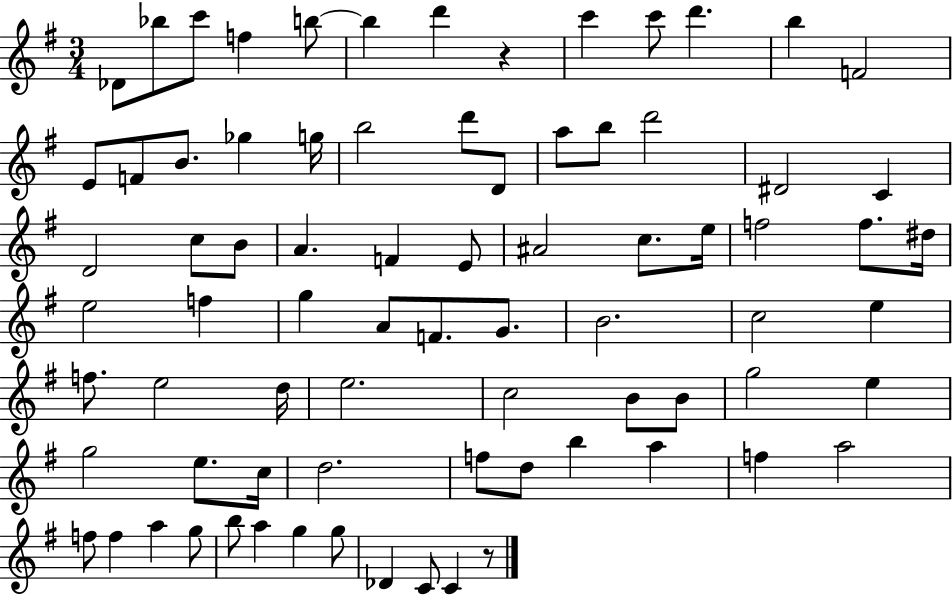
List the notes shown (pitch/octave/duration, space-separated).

Db4/e Bb5/e C6/e F5/q B5/e B5/q D6/q R/q C6/q C6/e D6/q. B5/q F4/h E4/e F4/e B4/e. Gb5/q G5/s B5/h D6/e D4/e A5/e B5/e D6/h D#4/h C4/q D4/h C5/e B4/e A4/q. F4/q E4/e A#4/h C5/e. E5/s F5/h F5/e. D#5/s E5/h F5/q G5/q A4/e F4/e. G4/e. B4/h. C5/h E5/q F5/e. E5/h D5/s E5/h. C5/h B4/e B4/e G5/h E5/q G5/h E5/e. C5/s D5/h. F5/e D5/e B5/q A5/q F5/q A5/h F5/e F5/q A5/q G5/e B5/e A5/q G5/q G5/e Db4/q C4/e C4/q R/e